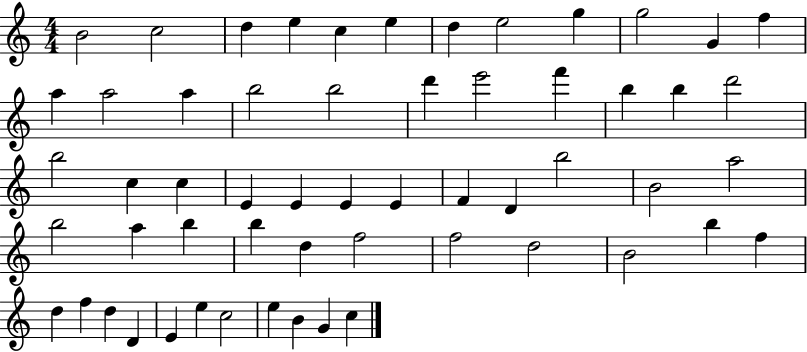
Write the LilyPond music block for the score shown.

{
  \clef treble
  \numericTimeSignature
  \time 4/4
  \key c \major
  b'2 c''2 | d''4 e''4 c''4 e''4 | d''4 e''2 g''4 | g''2 g'4 f''4 | \break a''4 a''2 a''4 | b''2 b''2 | d'''4 e'''2 f'''4 | b''4 b''4 d'''2 | \break b''2 c''4 c''4 | e'4 e'4 e'4 e'4 | f'4 d'4 b''2 | b'2 a''2 | \break b''2 a''4 b''4 | b''4 d''4 f''2 | f''2 d''2 | b'2 b''4 f''4 | \break d''4 f''4 d''4 d'4 | e'4 e''4 c''2 | e''4 b'4 g'4 c''4 | \bar "|."
}